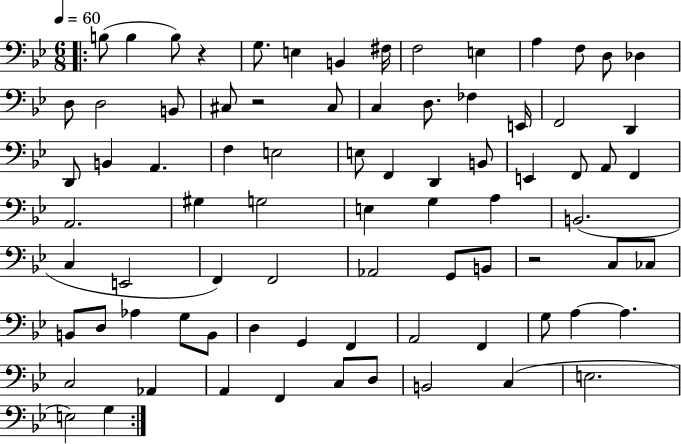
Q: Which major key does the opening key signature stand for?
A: Bb major